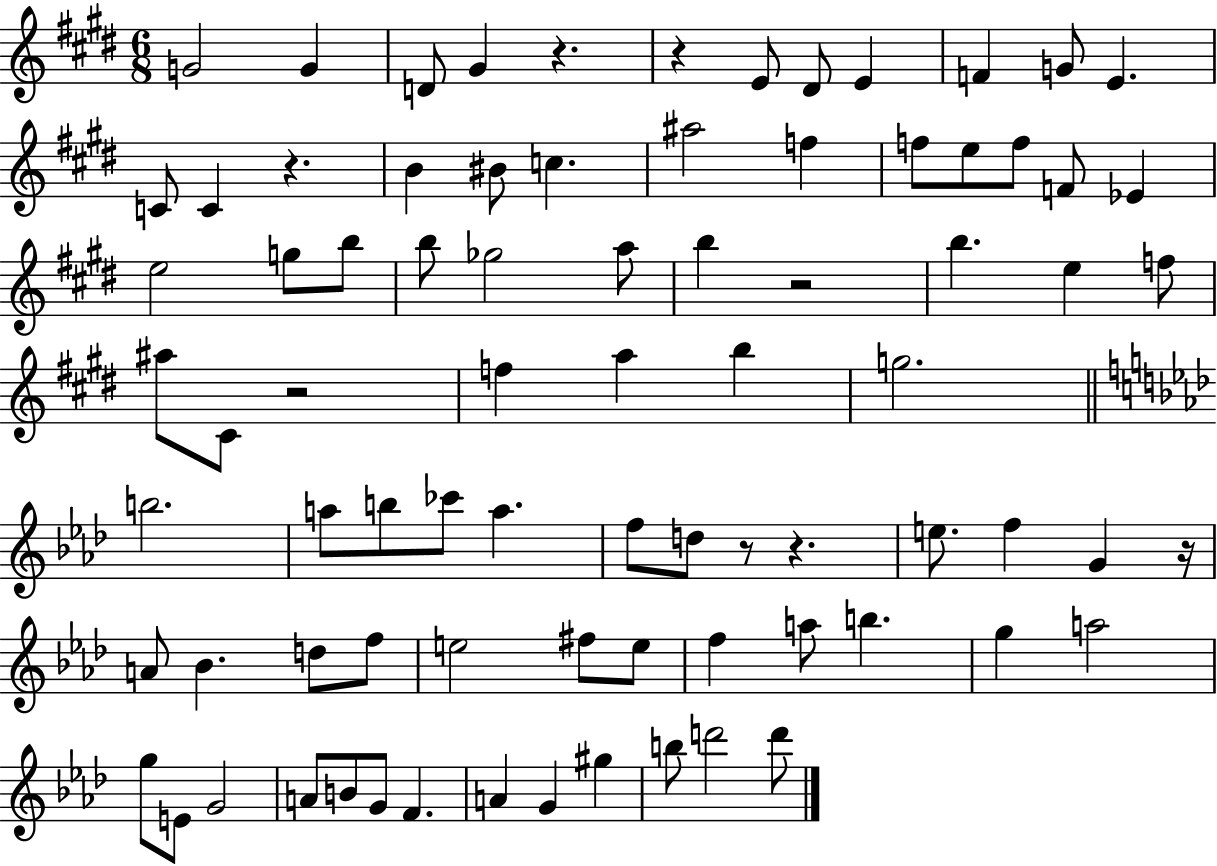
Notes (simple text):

G4/h G4/q D4/e G#4/q R/q. R/q E4/e D#4/e E4/q F4/q G4/e E4/q. C4/e C4/q R/q. B4/q B#4/e C5/q. A#5/h F5/q F5/e E5/e F5/e F4/e Eb4/q E5/h G5/e B5/e B5/e Gb5/h A5/e B5/q R/h B5/q. E5/q F5/e A#5/e C#4/e R/h F5/q A5/q B5/q G5/h. B5/h. A5/e B5/e Cb6/e A5/q. F5/e D5/e R/e R/q. E5/e. F5/q G4/q R/s A4/e Bb4/q. D5/e F5/e E5/h F#5/e E5/e F5/q A5/e B5/q. G5/q A5/h G5/e E4/e G4/h A4/e B4/e G4/e F4/q. A4/q G4/q G#5/q B5/e D6/h D6/e